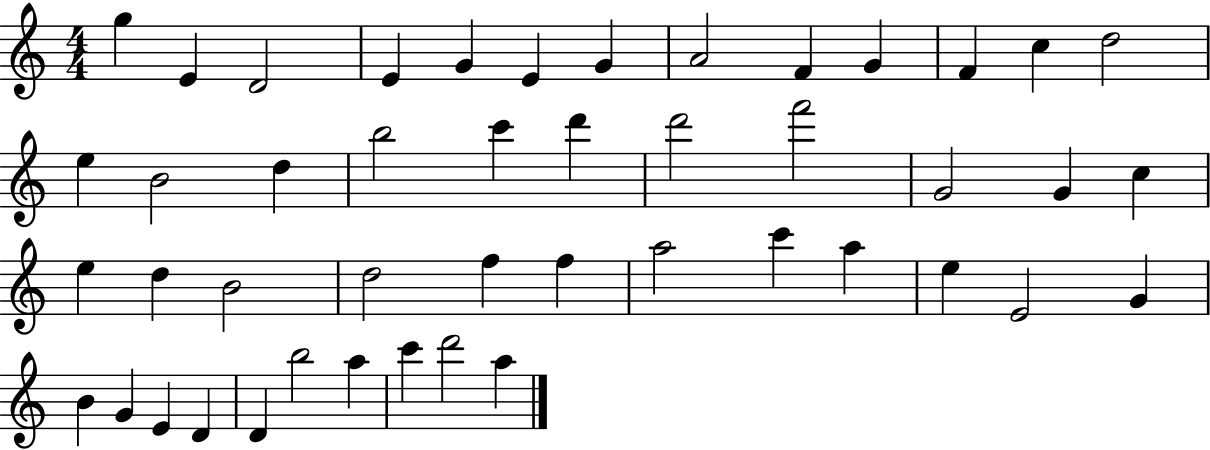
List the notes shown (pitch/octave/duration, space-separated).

G5/q E4/q D4/h E4/q G4/q E4/q G4/q A4/h F4/q G4/q F4/q C5/q D5/h E5/q B4/h D5/q B5/h C6/q D6/q D6/h F6/h G4/h G4/q C5/q E5/q D5/q B4/h D5/h F5/q F5/q A5/h C6/q A5/q E5/q E4/h G4/q B4/q G4/q E4/q D4/q D4/q B5/h A5/q C6/q D6/h A5/q